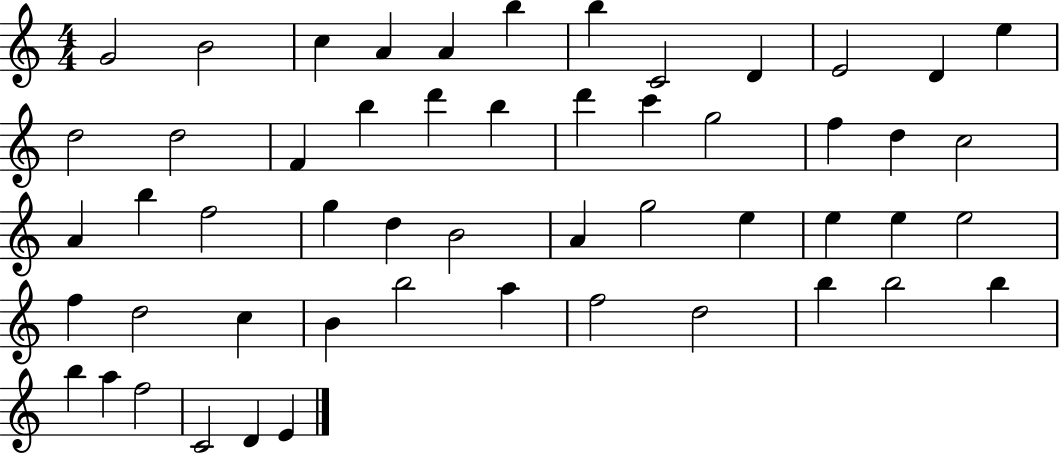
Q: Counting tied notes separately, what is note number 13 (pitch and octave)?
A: D5